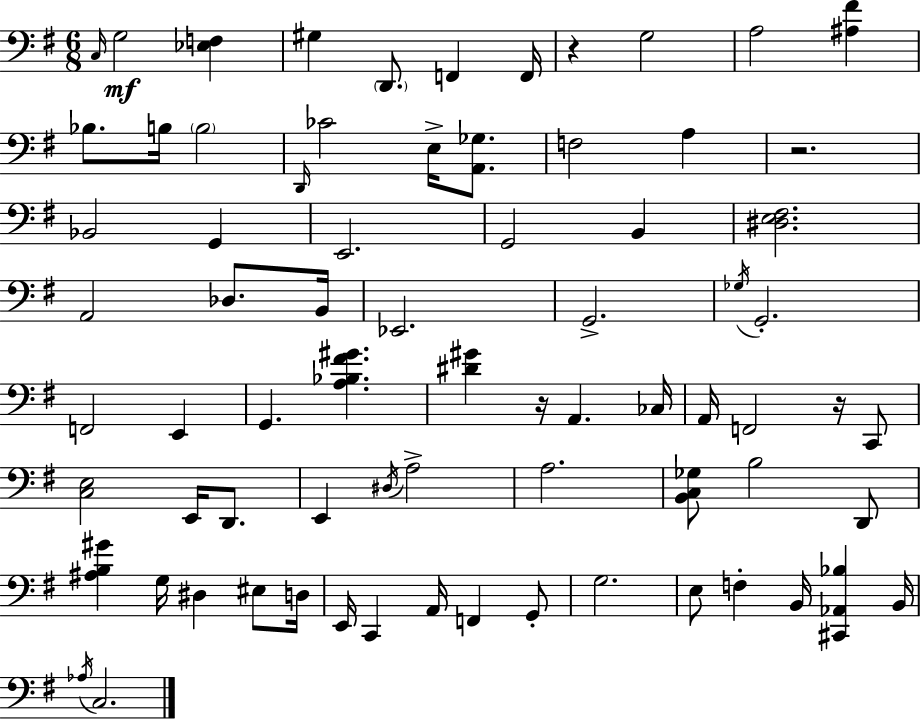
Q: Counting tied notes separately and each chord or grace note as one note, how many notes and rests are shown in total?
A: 74